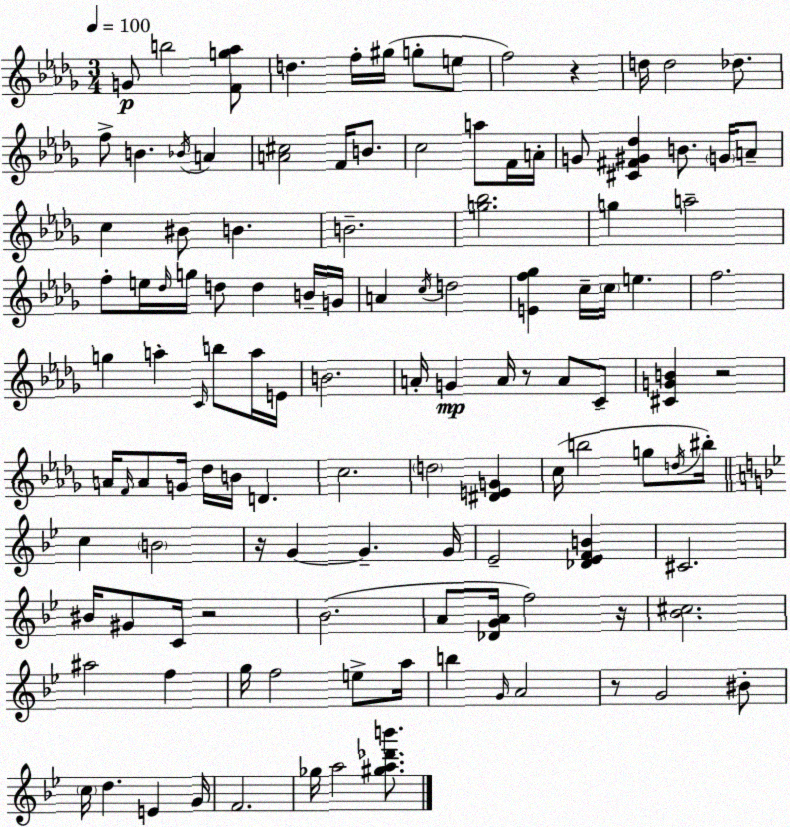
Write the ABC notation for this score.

X:1
T:
M:3/4
L:1/8
Q:1/4=100
K:Bbm
!p!=G =b4 [F=ga] | =d3 .f/2 (^g/2 .=g =e | f4) z2 | =d/2 =d4 _d3/2 |
!accent!f =B3 {/_B/2} =A2 | [=A^c]4 F/2 =B3/2 | c4 =a F/2 .=A/2 | =G [^C^F^Gd]2 =B3/2 =G/2 !tenuto!=A |
c2 ^B =B3 | !tenuto!=B6 | [=gb]6 | =g2 !tenuto!=a4 |
.f =e/2 {d/2} =g/2 =d =d2 !tenuto!=B/2 =G/2 | =A2 {/c/2} =d4 | [=Efg]2 !tenuto!c/2 c/2 =e3 | f6 |
=g2 .=a2 {C/2} =b =a/2 =E/2 | =B6 | .=A/2 !mp!=G2 =A/2 z =A !tenuto!C | [^C=G=B]2 z4 |
=A/2 {F/2} =A =G/2 d/2 =B/2 =D3 | c6 | =d4 [^D=E=G]2 | (c/2 =b4 =g {/=d/2} .^b/2) ||
K:Gm
c2 =B4 | z/2 G2- !tenuto!G3 G/2 | !tenuto!E4 [_DEF=B]2 | ^C6 |
^B/2 ^G C/2 z4 | (B6 | A [_DGA]/2 f4) z/2 | [B^c]6 |
^a4 f2 | g/2 f4 !accent!=e a/2 | =b2 {G/2} A4 | z G4 .^B |
c/2 d3 =E2 G/2 | F6 | _g/2 a4 [^ga_d'=b']3/2 |]